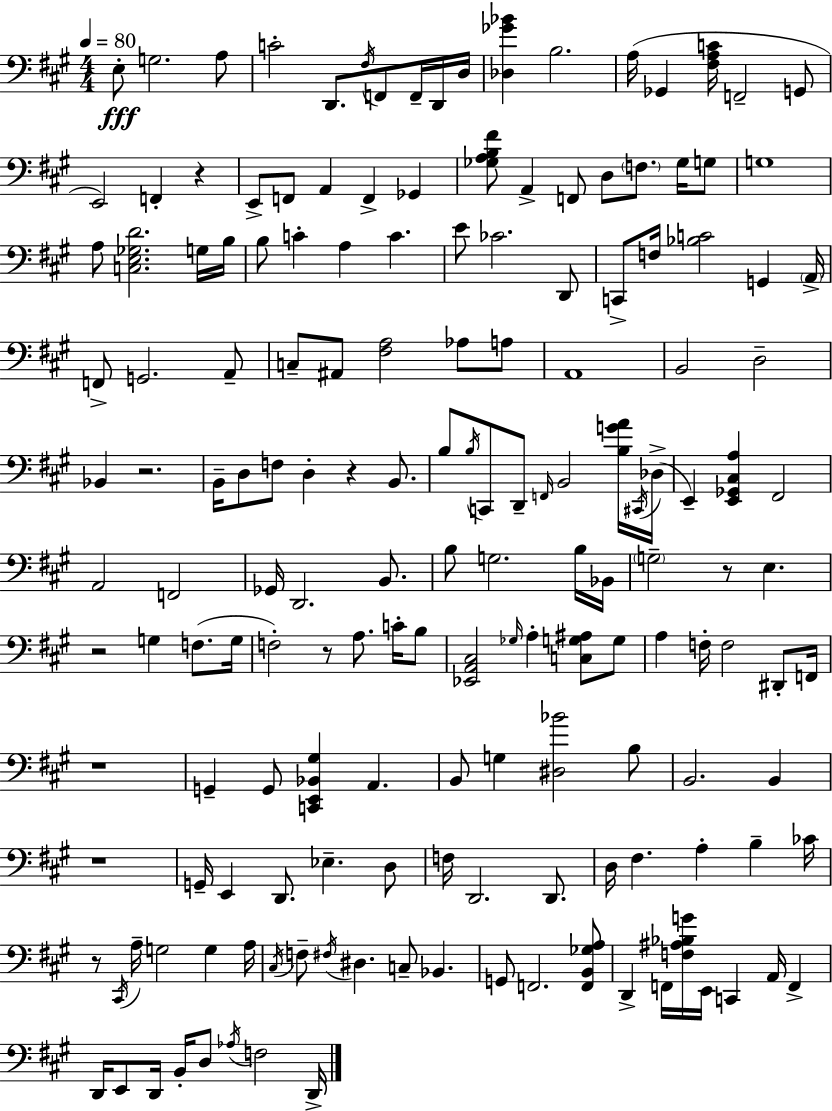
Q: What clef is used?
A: bass